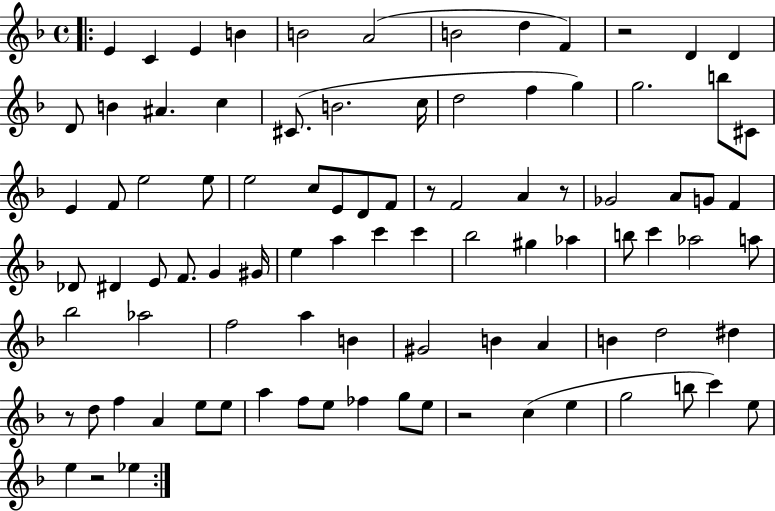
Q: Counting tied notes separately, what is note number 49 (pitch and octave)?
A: C6